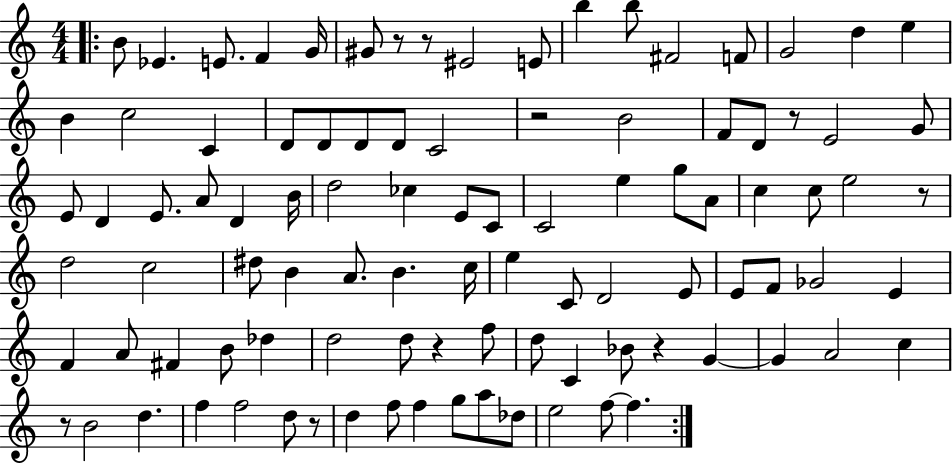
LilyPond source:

{
  \clef treble
  \numericTimeSignature
  \time 4/4
  \key c \major
  \repeat volta 2 { \bar ".|:" b'8 ees'4. e'8. f'4 g'16 | gis'8 r8 r8 eis'2 e'8 | b''4 b''8 fis'2 f'8 | g'2 d''4 e''4 | \break b'4 c''2 c'4 | d'8 d'8 d'8 d'8 c'2 | r2 b'2 | f'8 d'8 r8 e'2 g'8 | \break e'8 d'4 e'8. a'8 d'4 b'16 | d''2 ces''4 e'8 c'8 | c'2 e''4 g''8 a'8 | c''4 c''8 e''2 r8 | \break d''2 c''2 | dis''8 b'4 a'8. b'4. c''16 | e''4 c'8 d'2 e'8 | e'8 f'8 ges'2 e'4 | \break f'4 a'8 fis'4 b'8 des''4 | d''2 d''8 r4 f''8 | d''8 c'4 bes'8 r4 g'4~ | g'4 a'2 c''4 | \break r8 b'2 d''4. | f''4 f''2 d''8 r8 | d''4 f''8 f''4 g''8 a''8 des''8 | e''2 f''8~ f''4. | \break }
}